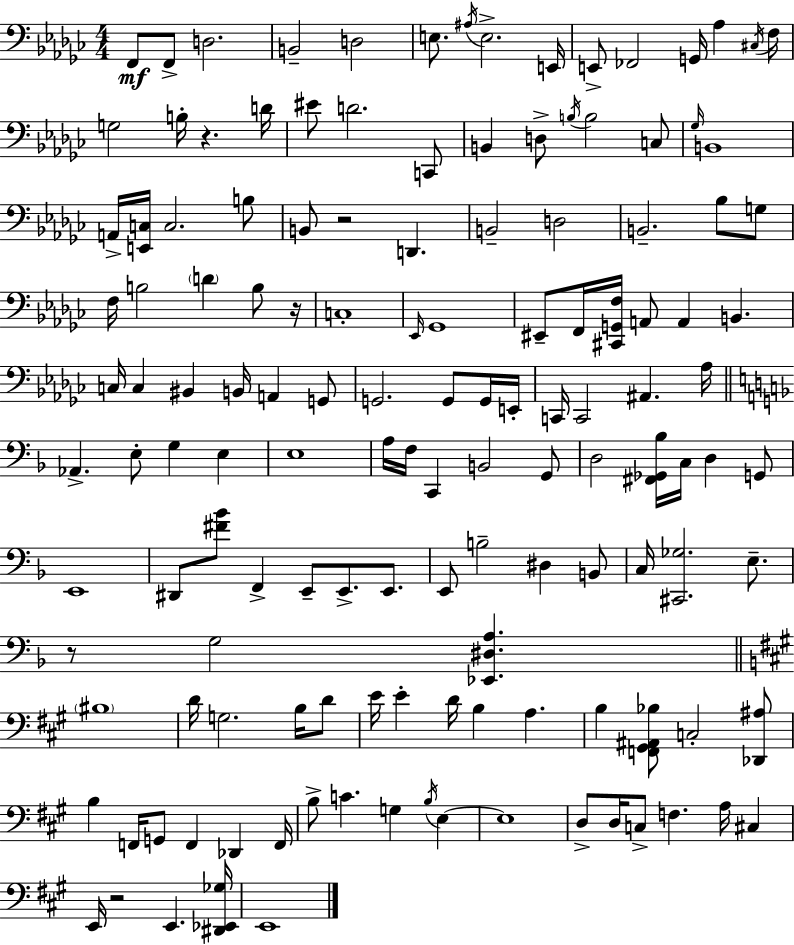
X:1
T:
M:4/4
L:1/8
K:Ebm clef=bass
!mf!F,, !accent!F,, =D,6 | !tenuto!=B,,4 =D,4 | =E,3/2 {/^A,/2} !accent!=E,6 =E,,/2 | !accent!=E,, _F,,4 =G,,/2 A,2 {/^C,/2} =F,/2 |
=G,4 .=B,/2 z3 =D/2 | ^E =D6 =C,, | =B,,2 !accent!=D, {/=B,/2} =B,4 =C, | {G,/2} =B,,8 |
!accent!=A,,/2 [=E,,=C,]/2 =C,6 =B, | =B,, z4 =D,,3 | !tenuto!=B,,4 =D,4 | !tenuto!=B,,6 _B, =G, |
F,/2 =B,4 =D2 =B, z/2 | .=C,8 | {E,,/2} G,,8 | !tenuto!^E,, F,,/2 [^C,,=G,,F,]/2 =A,, =A,,2 =B,,3 |
=C,/2 =C,2 ^B,,2 =B,,/2 =A,,2 =G,, | =G,,6 =G,, =G,,/2 .=E,,/2 | =C,,/2 =C,,4 ^A,,3 _A,/2 ||
K:Dm clef=bass
!accent!_A,,3 .E, G,2 E,2 | E,8 | A,/2 F,/2 C,,2 =B,,4 G,, | D,4 [^F,,_G,,B,]/2 C,/2 D,2 =G,, |
E,,8 | ^D,, [^FB] !accent!=F,,2 !tenuto!E,, !accent!E,,3/2 E,,3/2 | E,, !tenuto!=B,4 ^D,2 =B,, | C,/2 [^C,,_G,]6 !tenuto!E,3/2 |
z G,4 [_E,,^D,A,]3 ||
K:A clef=bass
^B,8 | D/2 =G,6 B,/2 D | E/2 .E2 D/2 B,2 A,3 | B,2 [=F,,G,,^A,,_B,] .=C,4 [_D,,^A,] |
B,2 =F,,/2 =G,, =F,,2 _D,,2 =F,,/2 | !accent!B, =C3 =G,2 {/B,/2} E,2- | E,8 | !accent!D, D,/2 !accent!=C, =F,3 A,/2 ^C,2 |
E,,/2 z4 E,,3 [^D,,_E,,_G,]/2 | E,,8 |]